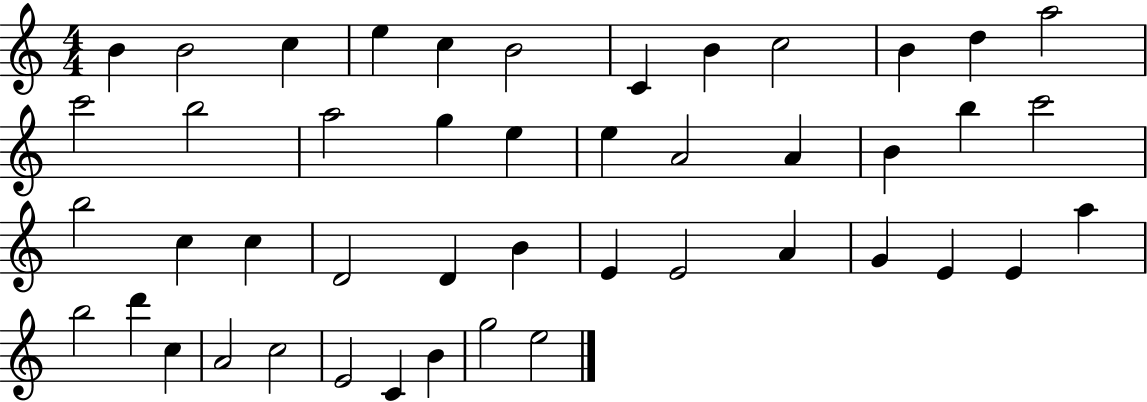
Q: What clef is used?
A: treble